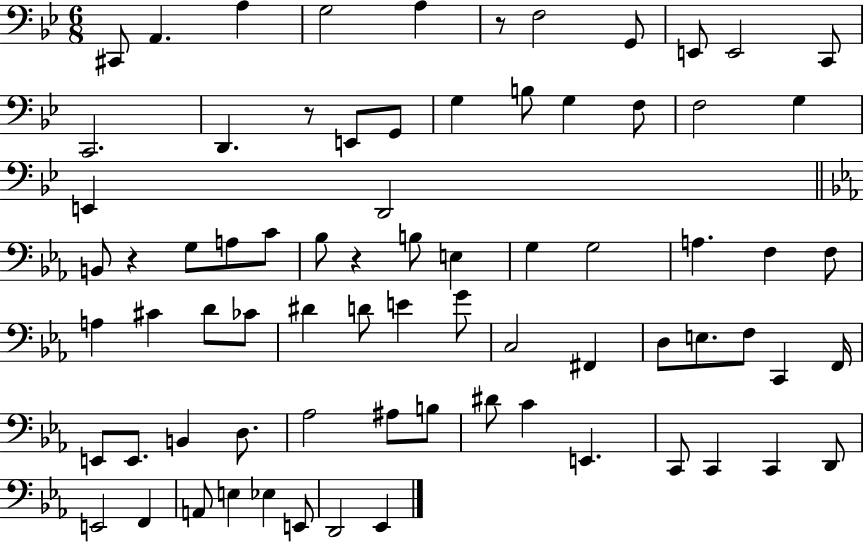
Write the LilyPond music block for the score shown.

{
  \clef bass
  \numericTimeSignature
  \time 6/8
  \key bes \major
  cis,8 a,4. a4 | g2 a4 | r8 f2 g,8 | e,8 e,2 c,8 | \break c,2. | d,4. r8 e,8 g,8 | g4 b8 g4 f8 | f2 g4 | \break e,4 d,2 | \bar "||" \break \key c \minor b,8 r4 g8 a8 c'8 | bes8 r4 b8 e4 | g4 g2 | a4. f4 f8 | \break a4 cis'4 d'8 ces'8 | dis'4 d'8 e'4 g'8 | c2 fis,4 | d8 e8. f8 c,4 f,16 | \break e,8 e,8. b,4 d8. | aes2 ais8 b8 | dis'8 c'4 e,4. | c,8 c,4 c,4 d,8 | \break e,2 f,4 | a,8 e4 ees4 e,8 | d,2 ees,4 | \bar "|."
}